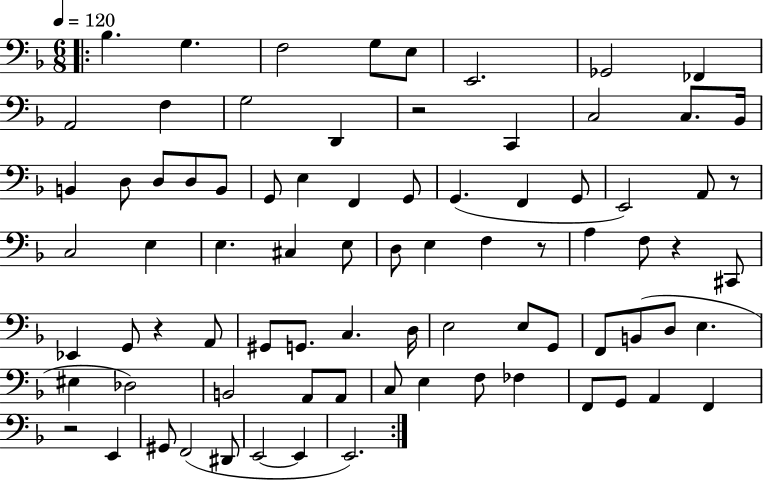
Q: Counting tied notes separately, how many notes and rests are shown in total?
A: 81